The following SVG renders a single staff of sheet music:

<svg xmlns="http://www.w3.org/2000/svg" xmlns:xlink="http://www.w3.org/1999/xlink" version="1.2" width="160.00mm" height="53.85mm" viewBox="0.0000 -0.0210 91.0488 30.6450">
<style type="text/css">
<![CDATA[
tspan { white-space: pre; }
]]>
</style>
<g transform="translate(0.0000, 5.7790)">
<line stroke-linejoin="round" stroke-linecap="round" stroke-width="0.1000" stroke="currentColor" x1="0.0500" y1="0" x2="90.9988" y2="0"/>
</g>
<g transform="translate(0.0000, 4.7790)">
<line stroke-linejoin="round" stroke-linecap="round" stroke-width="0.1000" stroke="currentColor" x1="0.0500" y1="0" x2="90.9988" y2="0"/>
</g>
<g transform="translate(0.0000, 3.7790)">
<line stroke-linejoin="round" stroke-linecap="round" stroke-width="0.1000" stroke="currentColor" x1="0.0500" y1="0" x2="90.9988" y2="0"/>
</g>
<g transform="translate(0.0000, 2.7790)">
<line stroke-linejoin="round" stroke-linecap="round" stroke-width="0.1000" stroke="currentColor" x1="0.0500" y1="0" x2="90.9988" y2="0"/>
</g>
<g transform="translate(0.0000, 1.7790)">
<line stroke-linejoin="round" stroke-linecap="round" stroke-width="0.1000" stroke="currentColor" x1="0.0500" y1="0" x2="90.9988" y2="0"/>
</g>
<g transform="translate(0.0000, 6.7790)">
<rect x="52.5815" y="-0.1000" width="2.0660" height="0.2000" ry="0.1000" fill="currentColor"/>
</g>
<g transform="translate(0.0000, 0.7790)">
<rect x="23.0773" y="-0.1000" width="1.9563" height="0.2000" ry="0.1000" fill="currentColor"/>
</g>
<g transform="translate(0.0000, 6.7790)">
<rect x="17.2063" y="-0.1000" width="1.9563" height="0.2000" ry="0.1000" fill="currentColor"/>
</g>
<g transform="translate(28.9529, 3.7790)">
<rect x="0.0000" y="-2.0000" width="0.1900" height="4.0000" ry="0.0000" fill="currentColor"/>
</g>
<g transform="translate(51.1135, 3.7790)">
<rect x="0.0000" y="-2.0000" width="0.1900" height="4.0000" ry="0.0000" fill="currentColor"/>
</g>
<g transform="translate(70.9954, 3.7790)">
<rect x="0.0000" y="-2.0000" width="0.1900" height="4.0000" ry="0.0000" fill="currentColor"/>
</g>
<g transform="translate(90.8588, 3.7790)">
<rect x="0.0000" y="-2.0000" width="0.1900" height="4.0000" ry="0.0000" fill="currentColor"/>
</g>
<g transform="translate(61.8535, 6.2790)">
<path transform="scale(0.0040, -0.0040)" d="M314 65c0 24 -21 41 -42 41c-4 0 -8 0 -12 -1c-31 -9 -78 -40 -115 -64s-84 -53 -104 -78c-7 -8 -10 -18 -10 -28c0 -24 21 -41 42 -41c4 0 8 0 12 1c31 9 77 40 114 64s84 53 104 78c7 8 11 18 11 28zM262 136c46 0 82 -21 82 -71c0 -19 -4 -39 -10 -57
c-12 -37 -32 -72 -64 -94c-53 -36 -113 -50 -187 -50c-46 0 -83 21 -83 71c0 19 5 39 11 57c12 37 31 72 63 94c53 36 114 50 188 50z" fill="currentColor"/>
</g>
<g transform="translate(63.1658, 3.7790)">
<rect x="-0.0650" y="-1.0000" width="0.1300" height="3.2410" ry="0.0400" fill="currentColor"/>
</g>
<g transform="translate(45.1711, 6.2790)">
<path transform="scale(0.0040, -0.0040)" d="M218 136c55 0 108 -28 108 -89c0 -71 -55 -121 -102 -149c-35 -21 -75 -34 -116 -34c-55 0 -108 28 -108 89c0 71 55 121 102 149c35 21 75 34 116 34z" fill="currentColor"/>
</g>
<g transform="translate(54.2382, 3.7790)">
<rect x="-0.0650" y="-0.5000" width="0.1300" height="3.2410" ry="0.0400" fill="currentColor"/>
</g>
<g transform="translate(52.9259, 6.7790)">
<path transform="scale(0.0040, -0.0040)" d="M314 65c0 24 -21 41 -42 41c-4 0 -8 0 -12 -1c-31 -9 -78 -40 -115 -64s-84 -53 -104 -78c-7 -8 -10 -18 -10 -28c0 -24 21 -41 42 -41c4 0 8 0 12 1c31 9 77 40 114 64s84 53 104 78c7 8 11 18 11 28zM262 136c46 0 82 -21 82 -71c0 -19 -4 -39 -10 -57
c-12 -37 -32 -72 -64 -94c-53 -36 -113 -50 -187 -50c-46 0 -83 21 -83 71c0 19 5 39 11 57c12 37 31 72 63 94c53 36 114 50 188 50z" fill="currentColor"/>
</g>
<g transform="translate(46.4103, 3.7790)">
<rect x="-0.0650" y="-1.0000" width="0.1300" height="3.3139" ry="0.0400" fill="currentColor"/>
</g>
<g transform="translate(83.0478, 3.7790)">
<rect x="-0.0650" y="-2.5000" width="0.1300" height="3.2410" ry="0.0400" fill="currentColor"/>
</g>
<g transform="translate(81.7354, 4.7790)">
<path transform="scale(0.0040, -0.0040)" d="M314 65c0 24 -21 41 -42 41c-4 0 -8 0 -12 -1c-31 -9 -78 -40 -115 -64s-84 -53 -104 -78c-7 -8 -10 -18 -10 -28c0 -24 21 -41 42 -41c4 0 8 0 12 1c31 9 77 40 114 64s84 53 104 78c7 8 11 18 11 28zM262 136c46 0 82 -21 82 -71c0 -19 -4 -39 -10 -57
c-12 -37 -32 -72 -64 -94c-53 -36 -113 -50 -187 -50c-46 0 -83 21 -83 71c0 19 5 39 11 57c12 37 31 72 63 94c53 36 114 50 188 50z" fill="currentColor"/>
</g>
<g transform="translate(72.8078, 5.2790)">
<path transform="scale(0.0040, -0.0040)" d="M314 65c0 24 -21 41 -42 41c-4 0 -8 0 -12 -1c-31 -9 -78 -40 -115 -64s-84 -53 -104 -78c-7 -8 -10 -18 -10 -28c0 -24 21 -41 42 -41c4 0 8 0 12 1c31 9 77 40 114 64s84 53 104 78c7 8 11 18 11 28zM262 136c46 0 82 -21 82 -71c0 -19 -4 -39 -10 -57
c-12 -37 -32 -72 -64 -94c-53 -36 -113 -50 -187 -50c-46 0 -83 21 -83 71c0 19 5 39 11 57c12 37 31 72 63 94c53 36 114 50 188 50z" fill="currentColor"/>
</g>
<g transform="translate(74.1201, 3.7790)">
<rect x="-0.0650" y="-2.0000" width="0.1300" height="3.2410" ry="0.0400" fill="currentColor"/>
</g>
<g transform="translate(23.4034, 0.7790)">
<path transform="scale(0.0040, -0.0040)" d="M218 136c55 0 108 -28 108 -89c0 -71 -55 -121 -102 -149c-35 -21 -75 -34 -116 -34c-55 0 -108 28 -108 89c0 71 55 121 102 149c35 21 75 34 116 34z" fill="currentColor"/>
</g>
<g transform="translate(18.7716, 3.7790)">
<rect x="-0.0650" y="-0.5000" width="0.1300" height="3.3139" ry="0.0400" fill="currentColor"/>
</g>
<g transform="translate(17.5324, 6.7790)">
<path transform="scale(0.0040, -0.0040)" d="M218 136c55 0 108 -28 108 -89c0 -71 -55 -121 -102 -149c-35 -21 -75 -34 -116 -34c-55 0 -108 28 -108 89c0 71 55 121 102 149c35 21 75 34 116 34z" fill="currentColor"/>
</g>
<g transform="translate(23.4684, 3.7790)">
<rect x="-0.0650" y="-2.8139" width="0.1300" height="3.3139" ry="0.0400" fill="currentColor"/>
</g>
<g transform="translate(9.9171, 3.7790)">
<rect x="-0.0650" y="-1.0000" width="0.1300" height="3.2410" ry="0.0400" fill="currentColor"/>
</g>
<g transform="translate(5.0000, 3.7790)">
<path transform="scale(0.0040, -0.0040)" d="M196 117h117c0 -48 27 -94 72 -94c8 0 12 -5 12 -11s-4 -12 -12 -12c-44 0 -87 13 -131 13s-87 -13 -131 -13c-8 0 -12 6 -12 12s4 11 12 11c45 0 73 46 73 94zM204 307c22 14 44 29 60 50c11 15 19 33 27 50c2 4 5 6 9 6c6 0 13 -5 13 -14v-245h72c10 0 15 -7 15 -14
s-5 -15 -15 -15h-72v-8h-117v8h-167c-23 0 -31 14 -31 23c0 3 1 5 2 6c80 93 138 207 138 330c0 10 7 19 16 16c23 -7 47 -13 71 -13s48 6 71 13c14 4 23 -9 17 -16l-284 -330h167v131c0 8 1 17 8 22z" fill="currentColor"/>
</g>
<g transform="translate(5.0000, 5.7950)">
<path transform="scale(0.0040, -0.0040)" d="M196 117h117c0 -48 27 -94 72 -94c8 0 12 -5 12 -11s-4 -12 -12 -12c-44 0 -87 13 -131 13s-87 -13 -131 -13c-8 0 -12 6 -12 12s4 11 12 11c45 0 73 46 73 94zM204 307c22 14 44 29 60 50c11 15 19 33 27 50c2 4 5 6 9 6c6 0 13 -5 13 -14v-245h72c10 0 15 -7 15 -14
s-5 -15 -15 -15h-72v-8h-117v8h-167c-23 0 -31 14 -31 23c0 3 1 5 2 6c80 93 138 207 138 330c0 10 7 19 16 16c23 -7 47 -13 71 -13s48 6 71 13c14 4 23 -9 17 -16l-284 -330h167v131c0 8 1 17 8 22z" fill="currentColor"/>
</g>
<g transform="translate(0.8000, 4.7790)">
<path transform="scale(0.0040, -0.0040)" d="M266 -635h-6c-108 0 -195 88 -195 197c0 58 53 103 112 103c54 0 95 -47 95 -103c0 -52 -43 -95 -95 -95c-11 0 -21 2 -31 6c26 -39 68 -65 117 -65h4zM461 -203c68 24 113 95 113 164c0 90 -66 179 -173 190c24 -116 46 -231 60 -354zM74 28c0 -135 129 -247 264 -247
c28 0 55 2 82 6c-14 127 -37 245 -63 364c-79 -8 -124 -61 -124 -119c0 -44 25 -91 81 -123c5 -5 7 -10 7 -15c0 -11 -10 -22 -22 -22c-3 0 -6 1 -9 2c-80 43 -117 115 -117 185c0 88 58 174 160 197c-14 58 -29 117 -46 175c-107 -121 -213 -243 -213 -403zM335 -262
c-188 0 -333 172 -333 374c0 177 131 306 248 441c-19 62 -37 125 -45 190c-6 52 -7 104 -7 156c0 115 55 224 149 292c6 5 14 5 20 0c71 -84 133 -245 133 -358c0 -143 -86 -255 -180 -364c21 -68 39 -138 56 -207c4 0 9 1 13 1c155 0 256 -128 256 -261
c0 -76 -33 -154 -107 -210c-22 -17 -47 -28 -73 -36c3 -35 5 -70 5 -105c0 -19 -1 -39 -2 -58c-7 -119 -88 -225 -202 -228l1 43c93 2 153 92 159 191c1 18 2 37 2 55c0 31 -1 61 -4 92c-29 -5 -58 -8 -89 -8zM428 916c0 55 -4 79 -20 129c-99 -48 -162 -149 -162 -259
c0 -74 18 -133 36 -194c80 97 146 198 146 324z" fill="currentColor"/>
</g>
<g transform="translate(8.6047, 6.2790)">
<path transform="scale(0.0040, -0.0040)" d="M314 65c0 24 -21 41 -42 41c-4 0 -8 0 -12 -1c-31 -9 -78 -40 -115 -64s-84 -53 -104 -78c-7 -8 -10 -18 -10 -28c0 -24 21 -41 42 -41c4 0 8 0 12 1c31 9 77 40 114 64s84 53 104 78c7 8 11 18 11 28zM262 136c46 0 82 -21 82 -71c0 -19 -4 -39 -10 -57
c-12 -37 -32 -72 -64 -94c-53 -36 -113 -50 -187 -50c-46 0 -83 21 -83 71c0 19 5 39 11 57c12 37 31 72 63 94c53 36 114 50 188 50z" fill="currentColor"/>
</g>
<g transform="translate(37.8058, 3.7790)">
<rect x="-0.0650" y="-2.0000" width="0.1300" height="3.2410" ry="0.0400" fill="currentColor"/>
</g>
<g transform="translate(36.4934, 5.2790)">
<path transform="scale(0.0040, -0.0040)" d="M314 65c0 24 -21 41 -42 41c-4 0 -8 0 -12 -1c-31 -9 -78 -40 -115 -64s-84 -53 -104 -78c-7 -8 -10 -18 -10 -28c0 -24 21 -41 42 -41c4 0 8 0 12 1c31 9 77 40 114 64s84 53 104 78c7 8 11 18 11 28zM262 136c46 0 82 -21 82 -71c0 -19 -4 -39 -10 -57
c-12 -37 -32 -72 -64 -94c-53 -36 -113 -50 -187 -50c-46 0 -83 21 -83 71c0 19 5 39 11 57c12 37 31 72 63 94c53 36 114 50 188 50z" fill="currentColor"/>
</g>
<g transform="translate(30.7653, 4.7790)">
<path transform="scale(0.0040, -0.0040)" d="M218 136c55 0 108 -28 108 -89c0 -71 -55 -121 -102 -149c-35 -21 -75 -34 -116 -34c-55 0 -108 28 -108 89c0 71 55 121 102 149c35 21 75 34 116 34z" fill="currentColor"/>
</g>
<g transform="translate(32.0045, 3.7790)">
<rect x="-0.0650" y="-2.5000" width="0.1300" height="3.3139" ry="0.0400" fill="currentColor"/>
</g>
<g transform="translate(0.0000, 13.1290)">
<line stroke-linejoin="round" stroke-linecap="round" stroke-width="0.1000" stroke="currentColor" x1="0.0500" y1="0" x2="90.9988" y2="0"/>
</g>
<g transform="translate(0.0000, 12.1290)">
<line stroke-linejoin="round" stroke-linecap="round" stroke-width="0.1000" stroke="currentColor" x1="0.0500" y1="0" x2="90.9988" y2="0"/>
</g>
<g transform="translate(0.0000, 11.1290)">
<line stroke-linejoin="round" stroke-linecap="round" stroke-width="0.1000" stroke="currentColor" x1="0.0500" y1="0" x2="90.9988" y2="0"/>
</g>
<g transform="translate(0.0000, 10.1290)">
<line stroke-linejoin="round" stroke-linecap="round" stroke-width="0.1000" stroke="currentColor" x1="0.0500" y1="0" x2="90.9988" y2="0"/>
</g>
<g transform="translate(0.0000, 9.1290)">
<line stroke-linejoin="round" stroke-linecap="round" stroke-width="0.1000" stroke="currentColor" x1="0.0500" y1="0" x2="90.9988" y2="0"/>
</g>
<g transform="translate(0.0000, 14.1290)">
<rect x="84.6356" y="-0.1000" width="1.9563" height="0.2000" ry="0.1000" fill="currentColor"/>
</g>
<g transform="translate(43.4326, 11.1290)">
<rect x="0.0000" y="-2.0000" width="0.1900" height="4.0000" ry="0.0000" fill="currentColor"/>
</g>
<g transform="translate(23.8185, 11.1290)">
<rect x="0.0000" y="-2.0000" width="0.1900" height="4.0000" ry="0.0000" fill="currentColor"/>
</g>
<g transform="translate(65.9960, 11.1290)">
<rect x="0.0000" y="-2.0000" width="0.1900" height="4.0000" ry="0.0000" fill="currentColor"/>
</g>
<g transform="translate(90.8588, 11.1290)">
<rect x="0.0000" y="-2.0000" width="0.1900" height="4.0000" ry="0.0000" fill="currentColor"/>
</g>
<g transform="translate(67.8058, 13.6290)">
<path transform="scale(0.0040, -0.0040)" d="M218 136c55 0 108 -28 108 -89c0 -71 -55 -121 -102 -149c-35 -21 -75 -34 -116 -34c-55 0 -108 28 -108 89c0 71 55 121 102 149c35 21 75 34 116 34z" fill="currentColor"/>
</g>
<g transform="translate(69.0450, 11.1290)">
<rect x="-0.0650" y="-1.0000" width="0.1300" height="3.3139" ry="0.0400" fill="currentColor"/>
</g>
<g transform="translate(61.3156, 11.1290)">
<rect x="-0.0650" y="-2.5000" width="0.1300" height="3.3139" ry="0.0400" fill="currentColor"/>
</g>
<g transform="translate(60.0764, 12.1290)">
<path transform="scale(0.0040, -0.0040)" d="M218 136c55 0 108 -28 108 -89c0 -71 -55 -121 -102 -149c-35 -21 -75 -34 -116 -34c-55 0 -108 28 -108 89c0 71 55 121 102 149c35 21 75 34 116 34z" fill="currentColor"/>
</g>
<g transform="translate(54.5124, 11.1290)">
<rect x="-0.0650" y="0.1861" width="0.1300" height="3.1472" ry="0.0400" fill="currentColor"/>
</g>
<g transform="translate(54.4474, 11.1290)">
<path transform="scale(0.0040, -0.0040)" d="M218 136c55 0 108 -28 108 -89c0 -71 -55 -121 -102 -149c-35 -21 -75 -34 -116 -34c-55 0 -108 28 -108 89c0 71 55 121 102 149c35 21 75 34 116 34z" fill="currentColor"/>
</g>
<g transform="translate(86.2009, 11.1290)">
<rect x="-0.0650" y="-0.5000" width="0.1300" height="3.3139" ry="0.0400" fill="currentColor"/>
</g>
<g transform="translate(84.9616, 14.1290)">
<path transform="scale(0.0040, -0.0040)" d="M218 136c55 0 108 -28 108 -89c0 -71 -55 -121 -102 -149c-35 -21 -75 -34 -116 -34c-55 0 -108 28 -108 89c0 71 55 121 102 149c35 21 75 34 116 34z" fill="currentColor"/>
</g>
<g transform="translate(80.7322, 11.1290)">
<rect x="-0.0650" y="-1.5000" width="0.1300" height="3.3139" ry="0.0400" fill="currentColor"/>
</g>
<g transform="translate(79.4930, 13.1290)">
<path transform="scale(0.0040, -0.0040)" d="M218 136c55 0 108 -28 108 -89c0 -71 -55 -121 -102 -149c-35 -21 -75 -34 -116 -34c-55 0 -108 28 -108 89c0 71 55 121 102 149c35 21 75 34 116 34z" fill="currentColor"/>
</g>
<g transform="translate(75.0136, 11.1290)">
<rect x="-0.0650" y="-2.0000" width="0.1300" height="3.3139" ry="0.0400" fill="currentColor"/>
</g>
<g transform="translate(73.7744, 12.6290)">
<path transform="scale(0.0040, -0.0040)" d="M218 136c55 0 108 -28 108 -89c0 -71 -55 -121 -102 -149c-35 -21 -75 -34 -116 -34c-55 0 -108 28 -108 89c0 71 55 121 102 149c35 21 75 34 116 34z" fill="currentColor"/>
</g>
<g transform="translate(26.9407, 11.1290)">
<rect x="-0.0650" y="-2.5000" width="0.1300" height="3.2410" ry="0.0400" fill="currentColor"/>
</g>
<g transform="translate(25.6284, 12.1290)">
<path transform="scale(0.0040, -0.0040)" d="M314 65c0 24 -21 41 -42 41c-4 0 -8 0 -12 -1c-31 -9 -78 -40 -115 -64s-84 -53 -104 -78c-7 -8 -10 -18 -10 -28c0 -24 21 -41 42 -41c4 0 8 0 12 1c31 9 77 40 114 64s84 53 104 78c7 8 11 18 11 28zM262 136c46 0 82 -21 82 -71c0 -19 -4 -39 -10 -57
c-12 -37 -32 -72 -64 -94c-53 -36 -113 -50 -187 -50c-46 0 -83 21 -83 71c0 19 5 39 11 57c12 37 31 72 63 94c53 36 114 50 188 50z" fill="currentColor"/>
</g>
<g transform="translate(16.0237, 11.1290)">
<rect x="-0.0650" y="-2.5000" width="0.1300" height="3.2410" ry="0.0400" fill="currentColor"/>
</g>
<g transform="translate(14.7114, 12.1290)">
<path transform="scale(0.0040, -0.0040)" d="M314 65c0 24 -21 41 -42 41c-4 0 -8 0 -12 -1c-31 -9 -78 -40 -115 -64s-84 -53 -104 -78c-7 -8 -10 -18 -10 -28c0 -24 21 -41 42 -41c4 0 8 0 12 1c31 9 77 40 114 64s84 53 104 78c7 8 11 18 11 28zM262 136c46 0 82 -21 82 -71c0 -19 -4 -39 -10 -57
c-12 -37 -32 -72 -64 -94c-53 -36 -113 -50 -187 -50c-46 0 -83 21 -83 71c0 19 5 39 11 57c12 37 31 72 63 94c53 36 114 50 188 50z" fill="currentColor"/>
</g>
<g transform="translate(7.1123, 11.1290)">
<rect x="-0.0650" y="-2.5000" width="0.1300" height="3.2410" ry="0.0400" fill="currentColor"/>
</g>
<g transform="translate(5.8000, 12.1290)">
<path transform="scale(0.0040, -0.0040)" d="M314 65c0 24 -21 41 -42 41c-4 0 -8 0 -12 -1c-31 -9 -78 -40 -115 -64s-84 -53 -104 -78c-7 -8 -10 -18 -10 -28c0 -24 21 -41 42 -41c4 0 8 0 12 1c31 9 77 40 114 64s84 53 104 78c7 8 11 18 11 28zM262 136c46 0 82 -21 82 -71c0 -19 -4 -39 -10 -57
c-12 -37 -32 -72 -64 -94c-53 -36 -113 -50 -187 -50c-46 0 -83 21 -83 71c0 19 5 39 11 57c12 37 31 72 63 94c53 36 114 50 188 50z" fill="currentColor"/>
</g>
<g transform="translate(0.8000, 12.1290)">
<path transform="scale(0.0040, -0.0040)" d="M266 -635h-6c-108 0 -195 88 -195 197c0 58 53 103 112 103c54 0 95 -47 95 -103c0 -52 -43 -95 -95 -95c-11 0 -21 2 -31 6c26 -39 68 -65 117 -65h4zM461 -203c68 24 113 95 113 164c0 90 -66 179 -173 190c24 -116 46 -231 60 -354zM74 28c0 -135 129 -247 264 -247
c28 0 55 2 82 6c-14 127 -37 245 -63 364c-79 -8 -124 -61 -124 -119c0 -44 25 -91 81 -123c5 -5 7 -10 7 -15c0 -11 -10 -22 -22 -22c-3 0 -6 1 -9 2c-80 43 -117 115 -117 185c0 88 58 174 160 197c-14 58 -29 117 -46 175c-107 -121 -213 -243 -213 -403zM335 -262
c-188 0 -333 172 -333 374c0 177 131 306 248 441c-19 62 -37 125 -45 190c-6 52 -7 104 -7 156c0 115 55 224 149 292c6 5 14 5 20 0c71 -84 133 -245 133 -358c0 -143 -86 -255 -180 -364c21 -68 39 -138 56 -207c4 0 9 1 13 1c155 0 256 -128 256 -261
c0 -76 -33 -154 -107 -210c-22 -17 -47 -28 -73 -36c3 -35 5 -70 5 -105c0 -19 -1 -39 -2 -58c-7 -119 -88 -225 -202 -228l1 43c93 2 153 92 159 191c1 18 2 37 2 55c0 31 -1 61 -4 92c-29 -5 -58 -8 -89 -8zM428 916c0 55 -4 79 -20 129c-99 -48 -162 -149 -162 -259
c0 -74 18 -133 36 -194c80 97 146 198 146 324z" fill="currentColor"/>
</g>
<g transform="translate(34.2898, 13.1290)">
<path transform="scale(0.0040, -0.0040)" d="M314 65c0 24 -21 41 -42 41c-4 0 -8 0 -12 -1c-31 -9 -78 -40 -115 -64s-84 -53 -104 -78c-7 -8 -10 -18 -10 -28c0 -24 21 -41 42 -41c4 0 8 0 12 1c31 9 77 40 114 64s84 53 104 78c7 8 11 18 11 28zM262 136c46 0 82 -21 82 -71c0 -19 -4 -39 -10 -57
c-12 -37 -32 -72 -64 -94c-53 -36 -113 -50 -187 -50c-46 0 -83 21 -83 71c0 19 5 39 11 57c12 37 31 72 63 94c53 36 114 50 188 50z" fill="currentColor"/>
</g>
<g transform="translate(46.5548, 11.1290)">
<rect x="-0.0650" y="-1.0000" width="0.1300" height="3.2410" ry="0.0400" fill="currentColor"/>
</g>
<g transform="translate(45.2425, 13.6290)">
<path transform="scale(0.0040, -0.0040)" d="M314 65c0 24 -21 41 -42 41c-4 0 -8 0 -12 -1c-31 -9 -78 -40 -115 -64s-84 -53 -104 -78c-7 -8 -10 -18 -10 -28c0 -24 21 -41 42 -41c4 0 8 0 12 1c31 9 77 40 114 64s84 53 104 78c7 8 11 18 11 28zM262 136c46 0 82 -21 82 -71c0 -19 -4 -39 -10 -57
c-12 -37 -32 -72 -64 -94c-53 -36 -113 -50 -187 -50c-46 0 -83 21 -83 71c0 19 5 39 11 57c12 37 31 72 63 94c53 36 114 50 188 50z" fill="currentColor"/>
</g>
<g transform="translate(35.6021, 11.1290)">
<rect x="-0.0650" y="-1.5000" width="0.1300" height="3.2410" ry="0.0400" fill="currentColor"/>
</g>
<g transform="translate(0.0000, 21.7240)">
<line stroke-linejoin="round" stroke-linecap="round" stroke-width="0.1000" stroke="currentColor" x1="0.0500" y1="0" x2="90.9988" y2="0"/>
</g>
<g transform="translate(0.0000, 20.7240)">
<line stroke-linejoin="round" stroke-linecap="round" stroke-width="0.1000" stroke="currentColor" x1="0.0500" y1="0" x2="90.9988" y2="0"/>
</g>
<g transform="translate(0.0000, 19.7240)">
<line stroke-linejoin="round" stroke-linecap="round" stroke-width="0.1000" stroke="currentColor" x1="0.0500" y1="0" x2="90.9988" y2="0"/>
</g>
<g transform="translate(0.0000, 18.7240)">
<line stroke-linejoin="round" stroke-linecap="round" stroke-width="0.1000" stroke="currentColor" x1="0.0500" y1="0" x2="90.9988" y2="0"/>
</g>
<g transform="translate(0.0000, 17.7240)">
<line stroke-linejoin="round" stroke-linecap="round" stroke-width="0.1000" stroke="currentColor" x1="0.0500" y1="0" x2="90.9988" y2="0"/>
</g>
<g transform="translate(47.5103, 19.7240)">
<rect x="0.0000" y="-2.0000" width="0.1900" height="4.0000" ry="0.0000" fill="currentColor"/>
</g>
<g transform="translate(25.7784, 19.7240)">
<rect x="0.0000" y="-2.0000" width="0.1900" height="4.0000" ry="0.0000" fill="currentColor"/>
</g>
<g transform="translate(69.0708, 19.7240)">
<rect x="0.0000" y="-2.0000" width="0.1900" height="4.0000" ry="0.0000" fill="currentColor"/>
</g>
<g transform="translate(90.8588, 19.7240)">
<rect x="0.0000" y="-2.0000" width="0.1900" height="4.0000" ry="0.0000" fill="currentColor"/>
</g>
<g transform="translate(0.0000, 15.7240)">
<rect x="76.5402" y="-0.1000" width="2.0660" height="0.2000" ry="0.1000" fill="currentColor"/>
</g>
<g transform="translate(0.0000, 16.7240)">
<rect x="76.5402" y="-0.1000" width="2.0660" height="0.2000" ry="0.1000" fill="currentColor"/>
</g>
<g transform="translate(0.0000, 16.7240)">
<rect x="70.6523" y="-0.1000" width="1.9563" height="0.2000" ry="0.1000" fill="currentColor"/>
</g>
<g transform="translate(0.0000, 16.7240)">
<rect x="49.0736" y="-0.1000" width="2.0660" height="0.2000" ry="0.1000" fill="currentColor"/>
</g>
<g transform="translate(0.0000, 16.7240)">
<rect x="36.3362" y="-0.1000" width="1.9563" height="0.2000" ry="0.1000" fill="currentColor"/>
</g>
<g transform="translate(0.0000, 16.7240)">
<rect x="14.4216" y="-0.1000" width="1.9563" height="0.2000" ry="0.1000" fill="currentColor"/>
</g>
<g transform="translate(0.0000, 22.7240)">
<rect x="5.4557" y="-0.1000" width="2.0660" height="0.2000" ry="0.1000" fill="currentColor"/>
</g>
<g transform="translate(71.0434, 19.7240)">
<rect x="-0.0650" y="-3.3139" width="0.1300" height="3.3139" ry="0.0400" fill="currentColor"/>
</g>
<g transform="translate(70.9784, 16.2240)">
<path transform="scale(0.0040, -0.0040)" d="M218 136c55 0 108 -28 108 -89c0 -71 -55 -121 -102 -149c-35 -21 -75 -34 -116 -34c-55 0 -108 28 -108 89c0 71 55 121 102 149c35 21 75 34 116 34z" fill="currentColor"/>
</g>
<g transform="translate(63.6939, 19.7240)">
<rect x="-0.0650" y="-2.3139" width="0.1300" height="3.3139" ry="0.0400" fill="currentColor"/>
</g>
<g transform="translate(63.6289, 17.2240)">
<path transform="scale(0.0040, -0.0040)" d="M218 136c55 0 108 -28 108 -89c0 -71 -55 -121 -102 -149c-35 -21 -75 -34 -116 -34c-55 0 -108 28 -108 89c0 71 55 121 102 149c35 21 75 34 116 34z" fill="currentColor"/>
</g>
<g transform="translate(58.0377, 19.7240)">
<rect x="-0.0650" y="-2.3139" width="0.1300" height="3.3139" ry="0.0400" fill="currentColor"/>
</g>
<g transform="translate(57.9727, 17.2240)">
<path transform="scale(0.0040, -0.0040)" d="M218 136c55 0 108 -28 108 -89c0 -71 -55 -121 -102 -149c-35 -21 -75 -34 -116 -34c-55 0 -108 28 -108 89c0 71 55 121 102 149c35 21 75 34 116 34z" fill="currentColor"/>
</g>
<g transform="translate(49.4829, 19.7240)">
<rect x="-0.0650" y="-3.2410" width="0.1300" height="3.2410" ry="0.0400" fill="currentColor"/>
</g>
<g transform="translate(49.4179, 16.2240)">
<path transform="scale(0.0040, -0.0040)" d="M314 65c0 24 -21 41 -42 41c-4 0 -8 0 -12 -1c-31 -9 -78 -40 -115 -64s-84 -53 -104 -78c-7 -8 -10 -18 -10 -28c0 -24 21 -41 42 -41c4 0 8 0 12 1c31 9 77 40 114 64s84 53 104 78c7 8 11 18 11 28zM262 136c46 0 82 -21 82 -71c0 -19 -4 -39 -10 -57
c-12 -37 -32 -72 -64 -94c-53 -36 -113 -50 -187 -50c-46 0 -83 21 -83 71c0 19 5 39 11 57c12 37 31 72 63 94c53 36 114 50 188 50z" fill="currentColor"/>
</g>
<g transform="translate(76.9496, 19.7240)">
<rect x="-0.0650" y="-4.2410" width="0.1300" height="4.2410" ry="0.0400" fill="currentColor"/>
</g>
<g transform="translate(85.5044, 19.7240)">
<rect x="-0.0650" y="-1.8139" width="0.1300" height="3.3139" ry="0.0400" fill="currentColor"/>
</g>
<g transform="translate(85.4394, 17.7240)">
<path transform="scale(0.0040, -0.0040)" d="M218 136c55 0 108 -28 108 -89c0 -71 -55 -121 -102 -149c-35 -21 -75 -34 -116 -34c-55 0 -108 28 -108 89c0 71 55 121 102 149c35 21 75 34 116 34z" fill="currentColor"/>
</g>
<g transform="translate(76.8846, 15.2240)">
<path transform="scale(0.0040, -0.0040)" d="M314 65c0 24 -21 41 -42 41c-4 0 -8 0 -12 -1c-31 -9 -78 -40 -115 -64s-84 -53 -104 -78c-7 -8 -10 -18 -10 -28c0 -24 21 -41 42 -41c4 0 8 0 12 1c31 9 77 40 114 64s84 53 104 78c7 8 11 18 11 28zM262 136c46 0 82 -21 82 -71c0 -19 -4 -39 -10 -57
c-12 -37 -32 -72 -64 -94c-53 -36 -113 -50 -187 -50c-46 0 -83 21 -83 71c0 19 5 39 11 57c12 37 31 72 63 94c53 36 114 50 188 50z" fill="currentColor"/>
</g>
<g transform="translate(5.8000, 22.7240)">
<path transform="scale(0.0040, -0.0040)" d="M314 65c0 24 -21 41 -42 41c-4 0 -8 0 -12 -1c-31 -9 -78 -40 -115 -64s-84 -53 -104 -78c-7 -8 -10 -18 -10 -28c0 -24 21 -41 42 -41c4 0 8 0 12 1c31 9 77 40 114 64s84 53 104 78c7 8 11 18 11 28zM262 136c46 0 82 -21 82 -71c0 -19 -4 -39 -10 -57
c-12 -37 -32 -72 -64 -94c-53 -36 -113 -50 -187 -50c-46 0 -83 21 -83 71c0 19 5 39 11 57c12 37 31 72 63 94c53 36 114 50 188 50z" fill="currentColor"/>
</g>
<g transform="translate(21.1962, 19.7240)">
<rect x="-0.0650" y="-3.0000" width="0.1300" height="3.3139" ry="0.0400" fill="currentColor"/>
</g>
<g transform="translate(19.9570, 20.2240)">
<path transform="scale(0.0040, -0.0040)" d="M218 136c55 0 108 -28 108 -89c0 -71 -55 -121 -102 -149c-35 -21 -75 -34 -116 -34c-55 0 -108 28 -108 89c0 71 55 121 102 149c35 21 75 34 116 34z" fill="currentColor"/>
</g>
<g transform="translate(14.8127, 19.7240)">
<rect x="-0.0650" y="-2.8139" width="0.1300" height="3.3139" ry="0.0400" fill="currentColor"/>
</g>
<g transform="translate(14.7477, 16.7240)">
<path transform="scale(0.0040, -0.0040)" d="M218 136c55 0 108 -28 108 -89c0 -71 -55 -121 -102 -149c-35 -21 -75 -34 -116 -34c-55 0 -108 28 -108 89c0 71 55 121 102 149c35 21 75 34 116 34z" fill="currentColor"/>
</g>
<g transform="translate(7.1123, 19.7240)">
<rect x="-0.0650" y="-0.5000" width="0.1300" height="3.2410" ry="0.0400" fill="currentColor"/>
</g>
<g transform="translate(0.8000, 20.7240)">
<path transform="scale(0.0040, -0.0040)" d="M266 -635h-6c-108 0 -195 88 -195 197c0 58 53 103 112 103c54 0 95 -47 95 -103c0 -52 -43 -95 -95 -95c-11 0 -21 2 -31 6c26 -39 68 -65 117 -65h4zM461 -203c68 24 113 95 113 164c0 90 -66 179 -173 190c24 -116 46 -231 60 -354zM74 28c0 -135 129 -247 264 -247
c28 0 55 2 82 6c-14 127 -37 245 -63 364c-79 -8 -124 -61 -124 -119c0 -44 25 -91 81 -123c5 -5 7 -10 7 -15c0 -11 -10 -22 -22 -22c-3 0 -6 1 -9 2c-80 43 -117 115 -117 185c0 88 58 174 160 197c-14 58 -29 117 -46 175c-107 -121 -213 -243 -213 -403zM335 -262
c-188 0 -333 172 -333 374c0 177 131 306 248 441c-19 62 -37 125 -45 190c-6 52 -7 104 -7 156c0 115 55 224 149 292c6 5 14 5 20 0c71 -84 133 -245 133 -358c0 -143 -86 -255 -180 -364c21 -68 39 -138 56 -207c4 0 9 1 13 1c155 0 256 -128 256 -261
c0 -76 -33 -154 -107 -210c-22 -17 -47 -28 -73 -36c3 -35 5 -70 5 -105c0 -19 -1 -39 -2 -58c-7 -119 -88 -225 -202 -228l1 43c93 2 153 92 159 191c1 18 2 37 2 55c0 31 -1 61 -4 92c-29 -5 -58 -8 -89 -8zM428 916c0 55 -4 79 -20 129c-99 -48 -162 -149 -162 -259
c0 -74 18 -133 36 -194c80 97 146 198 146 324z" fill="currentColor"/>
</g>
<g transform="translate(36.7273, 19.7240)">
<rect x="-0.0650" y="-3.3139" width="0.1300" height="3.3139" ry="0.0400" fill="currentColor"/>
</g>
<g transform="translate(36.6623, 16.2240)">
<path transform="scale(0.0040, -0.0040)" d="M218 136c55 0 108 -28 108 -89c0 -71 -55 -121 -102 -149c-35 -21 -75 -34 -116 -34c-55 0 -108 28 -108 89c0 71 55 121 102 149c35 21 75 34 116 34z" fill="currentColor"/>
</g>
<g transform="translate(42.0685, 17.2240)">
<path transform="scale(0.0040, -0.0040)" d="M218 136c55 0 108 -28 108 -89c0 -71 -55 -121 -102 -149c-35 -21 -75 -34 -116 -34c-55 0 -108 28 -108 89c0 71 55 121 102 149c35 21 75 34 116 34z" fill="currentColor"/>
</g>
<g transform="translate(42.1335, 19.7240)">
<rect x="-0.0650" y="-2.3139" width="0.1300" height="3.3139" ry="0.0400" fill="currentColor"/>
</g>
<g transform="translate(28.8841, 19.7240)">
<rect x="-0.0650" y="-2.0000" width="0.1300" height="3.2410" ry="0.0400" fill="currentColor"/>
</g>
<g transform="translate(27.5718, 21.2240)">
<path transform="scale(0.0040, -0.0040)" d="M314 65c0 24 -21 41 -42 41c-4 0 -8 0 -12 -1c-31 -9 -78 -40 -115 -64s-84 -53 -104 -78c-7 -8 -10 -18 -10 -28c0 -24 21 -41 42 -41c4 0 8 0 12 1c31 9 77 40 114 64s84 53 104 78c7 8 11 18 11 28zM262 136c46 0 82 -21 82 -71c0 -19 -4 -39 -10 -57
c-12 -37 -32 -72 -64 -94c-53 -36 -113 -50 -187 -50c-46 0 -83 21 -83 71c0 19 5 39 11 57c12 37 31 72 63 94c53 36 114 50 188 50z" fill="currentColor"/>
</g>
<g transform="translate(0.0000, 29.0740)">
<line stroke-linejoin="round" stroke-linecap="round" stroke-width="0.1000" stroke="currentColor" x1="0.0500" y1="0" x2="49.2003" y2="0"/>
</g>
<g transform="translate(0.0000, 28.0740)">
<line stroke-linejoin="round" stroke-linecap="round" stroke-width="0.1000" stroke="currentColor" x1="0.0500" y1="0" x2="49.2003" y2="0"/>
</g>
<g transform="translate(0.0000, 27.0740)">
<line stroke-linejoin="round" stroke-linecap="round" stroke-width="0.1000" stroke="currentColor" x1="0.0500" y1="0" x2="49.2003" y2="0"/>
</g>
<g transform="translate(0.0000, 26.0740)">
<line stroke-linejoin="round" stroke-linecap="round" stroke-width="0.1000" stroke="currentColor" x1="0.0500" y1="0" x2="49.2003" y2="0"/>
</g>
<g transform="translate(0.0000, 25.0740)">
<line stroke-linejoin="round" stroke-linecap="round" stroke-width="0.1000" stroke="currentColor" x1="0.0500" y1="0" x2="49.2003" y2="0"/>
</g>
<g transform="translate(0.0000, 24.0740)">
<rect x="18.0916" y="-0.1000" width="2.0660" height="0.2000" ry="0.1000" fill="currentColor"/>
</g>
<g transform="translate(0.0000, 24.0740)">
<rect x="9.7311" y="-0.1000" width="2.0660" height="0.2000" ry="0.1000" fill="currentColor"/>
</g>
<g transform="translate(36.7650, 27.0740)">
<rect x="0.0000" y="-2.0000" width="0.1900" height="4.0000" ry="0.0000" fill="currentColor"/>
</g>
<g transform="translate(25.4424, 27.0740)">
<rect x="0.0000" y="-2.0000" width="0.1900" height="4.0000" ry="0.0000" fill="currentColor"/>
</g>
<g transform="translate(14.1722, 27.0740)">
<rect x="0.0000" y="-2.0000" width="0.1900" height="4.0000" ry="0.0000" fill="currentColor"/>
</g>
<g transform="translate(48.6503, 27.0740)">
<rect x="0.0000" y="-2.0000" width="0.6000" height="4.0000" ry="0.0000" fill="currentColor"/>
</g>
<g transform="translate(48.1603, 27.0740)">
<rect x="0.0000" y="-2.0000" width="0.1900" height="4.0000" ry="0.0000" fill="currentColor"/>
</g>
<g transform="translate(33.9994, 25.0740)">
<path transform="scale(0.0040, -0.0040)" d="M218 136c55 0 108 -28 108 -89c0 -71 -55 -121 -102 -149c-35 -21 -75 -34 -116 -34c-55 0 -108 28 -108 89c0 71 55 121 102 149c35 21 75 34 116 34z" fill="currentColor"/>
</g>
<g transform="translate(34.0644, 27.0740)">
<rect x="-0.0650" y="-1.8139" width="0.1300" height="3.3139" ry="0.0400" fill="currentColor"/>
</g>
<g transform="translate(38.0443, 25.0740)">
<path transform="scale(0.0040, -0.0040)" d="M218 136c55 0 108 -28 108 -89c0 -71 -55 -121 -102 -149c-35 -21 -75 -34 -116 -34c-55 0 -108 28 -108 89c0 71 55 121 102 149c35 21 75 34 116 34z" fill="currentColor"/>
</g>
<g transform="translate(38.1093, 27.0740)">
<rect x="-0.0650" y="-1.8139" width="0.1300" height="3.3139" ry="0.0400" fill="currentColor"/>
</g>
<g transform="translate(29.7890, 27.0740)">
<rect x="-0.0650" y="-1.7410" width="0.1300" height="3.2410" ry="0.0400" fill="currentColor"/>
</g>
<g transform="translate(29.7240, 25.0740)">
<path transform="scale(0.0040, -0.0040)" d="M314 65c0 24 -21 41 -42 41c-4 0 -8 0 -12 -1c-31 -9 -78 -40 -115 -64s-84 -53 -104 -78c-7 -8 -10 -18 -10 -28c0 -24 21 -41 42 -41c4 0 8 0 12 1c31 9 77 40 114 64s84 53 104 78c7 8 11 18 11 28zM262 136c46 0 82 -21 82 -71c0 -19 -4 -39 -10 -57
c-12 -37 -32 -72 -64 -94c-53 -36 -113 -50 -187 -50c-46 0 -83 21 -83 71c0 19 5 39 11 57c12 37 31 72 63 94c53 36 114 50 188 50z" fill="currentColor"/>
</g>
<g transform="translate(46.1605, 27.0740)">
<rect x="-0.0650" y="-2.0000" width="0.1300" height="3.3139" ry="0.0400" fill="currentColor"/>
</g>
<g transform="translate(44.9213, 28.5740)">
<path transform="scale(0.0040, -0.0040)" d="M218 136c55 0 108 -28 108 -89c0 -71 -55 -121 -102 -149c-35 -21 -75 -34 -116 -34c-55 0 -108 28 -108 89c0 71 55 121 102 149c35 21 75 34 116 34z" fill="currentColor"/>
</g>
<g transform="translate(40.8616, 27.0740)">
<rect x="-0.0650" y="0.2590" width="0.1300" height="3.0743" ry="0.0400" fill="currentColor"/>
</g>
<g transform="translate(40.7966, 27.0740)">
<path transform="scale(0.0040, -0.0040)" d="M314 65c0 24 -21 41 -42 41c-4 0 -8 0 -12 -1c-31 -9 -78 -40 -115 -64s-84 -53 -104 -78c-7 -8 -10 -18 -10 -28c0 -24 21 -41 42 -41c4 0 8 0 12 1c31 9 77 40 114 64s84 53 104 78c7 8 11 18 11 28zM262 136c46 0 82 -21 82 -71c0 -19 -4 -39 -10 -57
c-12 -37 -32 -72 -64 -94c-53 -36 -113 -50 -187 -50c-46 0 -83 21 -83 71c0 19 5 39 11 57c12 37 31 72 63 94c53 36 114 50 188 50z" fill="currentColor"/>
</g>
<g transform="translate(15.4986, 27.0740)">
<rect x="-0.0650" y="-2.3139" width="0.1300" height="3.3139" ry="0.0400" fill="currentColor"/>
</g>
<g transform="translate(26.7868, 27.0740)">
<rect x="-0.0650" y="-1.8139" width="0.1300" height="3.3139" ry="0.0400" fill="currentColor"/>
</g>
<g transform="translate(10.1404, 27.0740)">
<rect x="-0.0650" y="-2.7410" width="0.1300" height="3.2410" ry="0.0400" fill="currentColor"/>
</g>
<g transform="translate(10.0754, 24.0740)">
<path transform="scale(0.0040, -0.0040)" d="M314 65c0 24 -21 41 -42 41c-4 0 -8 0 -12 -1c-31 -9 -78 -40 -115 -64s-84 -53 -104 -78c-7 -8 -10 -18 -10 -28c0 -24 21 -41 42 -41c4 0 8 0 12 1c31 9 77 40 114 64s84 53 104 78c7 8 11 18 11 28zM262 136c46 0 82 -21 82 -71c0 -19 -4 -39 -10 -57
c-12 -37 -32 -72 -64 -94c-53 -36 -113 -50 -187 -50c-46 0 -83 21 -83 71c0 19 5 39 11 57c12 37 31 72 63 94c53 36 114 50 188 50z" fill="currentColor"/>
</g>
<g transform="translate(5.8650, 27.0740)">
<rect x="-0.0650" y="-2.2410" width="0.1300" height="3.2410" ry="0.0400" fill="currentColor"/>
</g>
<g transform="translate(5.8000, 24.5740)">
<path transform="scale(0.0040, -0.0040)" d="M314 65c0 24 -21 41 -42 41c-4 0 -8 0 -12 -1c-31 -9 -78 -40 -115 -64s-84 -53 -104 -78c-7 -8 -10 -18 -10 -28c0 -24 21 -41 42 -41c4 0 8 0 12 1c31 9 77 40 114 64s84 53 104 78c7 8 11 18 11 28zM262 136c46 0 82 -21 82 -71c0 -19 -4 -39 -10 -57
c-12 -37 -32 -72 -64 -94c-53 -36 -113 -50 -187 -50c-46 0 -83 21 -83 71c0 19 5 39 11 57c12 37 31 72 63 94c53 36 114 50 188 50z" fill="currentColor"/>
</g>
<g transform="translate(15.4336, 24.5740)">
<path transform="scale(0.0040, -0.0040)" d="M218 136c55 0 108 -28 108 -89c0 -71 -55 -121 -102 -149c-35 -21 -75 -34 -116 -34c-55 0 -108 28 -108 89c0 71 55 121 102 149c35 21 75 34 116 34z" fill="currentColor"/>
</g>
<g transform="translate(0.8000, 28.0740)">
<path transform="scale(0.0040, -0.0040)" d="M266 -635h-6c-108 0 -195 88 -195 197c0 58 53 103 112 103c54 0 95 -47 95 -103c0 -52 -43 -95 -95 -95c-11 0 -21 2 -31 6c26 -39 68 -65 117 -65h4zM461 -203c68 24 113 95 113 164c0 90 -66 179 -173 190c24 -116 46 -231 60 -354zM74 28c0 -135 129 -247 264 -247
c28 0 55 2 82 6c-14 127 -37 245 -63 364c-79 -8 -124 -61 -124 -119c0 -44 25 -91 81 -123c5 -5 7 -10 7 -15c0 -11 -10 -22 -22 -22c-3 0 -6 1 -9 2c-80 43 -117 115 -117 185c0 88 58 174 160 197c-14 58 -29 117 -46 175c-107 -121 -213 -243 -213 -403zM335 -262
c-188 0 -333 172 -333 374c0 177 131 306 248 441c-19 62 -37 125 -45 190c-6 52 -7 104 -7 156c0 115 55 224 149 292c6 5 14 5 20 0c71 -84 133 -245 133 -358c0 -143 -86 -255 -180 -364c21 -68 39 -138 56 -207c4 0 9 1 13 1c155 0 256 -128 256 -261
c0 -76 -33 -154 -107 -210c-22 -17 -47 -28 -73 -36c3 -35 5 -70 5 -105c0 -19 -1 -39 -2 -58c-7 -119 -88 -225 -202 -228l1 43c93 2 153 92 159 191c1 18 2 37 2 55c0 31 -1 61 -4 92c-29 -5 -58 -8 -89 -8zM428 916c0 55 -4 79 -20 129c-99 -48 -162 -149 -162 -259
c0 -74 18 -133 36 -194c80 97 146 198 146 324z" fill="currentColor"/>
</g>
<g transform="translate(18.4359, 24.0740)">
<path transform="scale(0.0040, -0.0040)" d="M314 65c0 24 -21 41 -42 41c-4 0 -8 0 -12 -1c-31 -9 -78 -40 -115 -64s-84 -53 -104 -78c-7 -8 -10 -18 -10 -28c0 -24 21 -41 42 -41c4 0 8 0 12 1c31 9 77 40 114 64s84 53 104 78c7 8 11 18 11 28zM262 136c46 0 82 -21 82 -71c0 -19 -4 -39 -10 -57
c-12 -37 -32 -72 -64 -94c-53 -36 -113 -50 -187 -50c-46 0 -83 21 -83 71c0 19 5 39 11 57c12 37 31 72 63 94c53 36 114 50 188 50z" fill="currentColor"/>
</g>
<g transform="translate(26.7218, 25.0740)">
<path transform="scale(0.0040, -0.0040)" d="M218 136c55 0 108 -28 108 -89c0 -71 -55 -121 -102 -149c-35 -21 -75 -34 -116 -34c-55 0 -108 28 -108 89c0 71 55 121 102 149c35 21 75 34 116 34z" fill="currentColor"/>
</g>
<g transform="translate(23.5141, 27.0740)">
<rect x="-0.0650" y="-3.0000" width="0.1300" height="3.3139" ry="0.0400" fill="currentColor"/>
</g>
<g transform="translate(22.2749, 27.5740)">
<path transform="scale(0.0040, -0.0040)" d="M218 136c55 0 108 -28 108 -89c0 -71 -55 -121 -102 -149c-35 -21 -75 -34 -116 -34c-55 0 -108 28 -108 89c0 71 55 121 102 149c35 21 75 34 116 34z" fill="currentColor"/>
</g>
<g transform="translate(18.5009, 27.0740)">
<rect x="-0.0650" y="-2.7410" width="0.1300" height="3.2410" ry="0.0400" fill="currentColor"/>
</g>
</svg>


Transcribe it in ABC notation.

X:1
T:
M:4/4
L:1/8
K:C
D4 C2 a2 | G2 F4 D2 | C4 D4 | F4 G4 |
G4 G4 | G4 E4 | D4 B2 G2 | D2 F2 E2 C2 |
C4 a2 A2 | F4 b2 g2 | b4 g2 g2 | b2 d'4 f2 |
g4 a4 | g2 a4 A2 | f2 f4 f2 | f2 B4 F2 |]